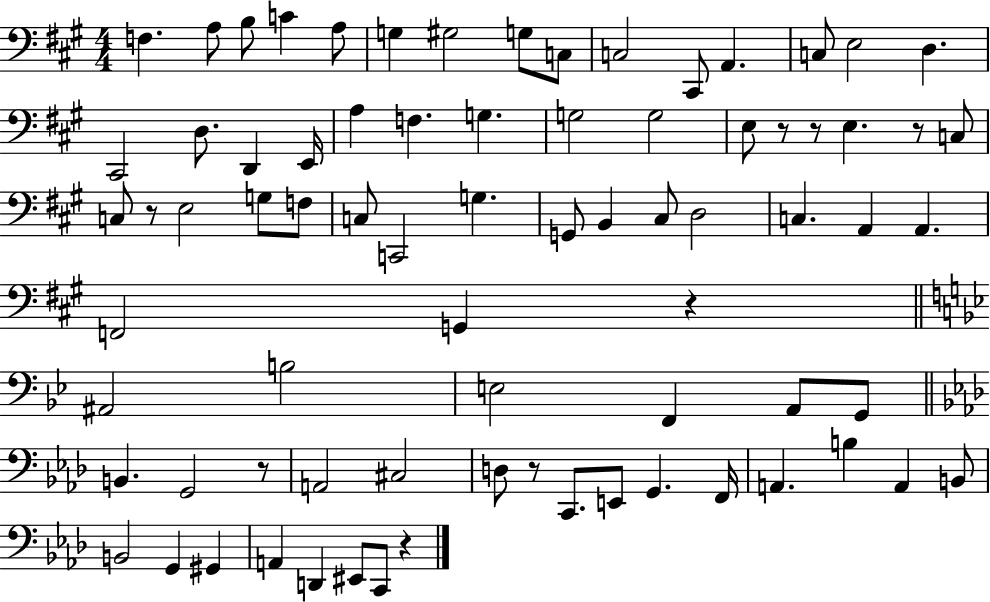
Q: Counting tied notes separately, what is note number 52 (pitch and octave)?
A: A2